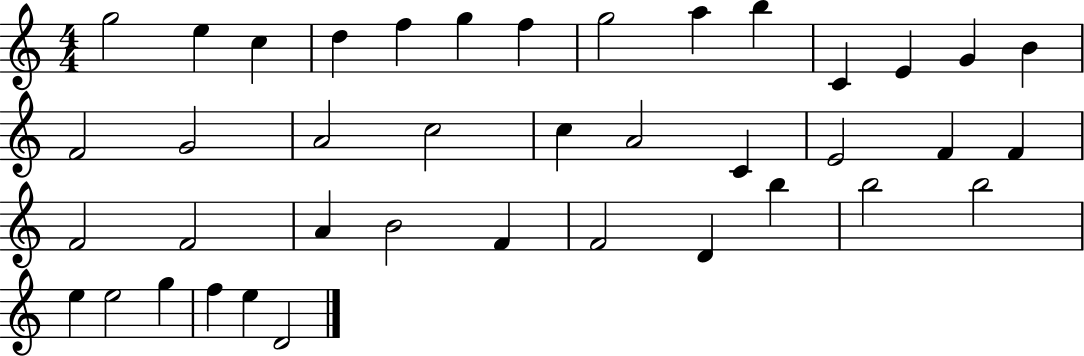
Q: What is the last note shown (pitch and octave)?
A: D4